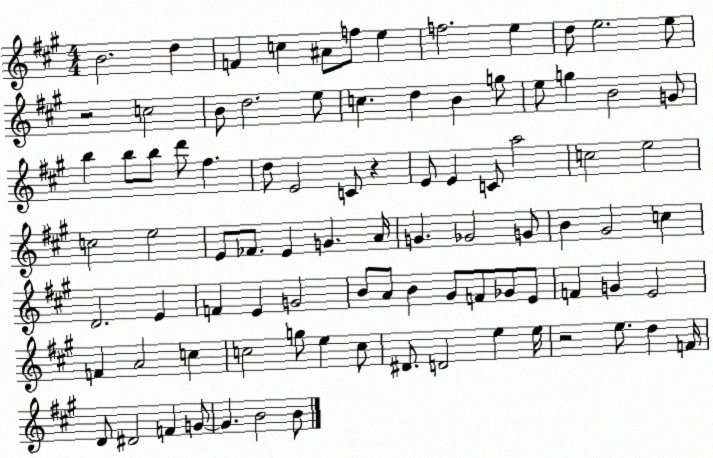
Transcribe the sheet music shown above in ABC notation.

X:1
T:
M:4/4
L:1/8
K:A
B6 d2 | =F2 =c2 ^A =f e2 | =f6 e2 | d e6 e |
z4 =c4 | B d6 e | =c3 d2 B2 =g | e =g2 B4 =G |
b2 b b d' f3 | d E4 =C z2 | E E2 =C a4 | =c4 e4 |
=c4 e4 | E _F3/2 E2 =G3 A/2 | =G3 _G4 =G | B2 G4 =c2 |
D6 E2 | =F2 E2 =G4 | B A B2 G =F _G E | =F2 =G2 E4 |
=F2 A4 =c2 | =c4 =g e2 =c | ^D3/2 =D4 e2 e/2 | z4 e3/2 d2 =F/2 |
D ^D4 =F2 =G- | =G3 B4 B |]